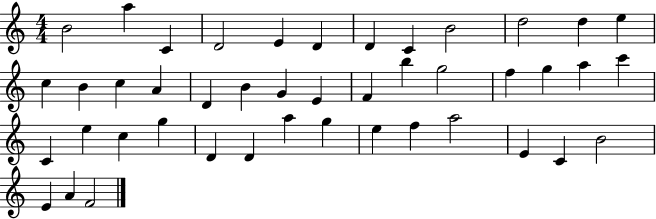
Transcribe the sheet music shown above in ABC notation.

X:1
T:
M:4/4
L:1/8
K:C
B4 a2 C2 | D4 E2 D2 | D2 C2 B4 | d4 d2 e2 |
c2 B2 c2 A2 | D2 B2 G2 E2 | F2 b2 g4 | f2 g2 a2 c'2 |
C2 e2 c2 g2 | D2 D2 a2 g2 | e2 f2 a4 | E2 C2 B4 |
E2 A2 F4 |]